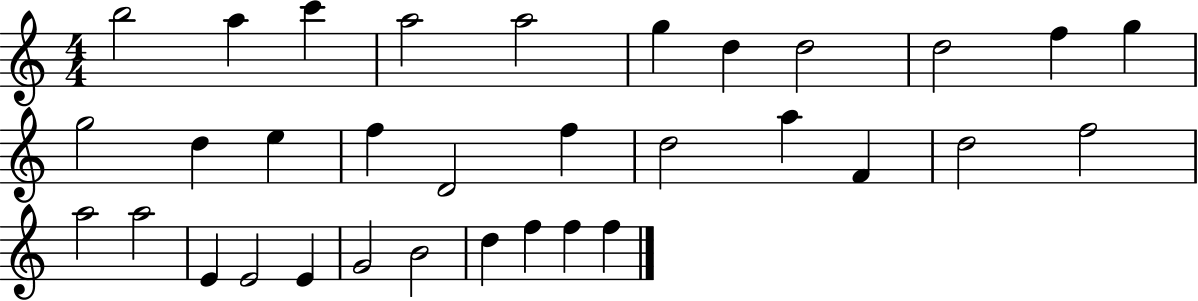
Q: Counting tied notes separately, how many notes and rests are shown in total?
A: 33